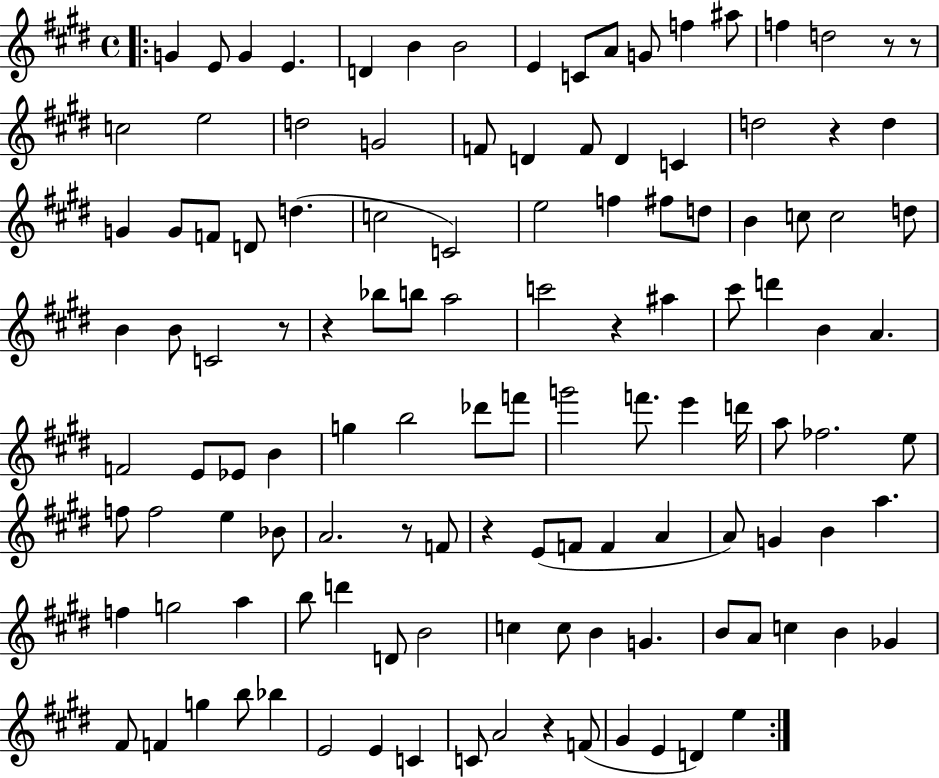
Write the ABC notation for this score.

X:1
T:
M:C
L:1/8
K:E
|: =G2 E =G2 E3 | =D2 B2 B4 | E2 =C A =G =f2 ^a | =f2 =d4 z z |
=c4 e4 | =d4 =G4 | =F =D2 =F =D2 =C2 | =d4 z2 =d2 |
=G2 =G =F =D (=d3 | =c4 =C4) | e4 =f2 ^f =d | B2 =c =c4 =d |
B2 B =C4 z | z2 _b =b a4 | =c'4 z2 ^a2 | c' =d'2 B2 A3 |
=F4 E _E B2 | =g2 b4 _d' =f' | =g'4 =f'3/2 e'2 =d'/2 | a _f6 e |
=f =f4 e2 _B | A6 z =F | z2 (E =F =F2 A2 | A) =G2 B2 a3 |
=f2 =g4 a2 | b =d'2 =D B4 | =c2 =c B2 =G3 | B A =c2 B2 _G2 |
F =F2 =g2 b _b2 | E4 E2 =C2 | =C A4 z2 (=F | G2 E2 =D2) e2 :|